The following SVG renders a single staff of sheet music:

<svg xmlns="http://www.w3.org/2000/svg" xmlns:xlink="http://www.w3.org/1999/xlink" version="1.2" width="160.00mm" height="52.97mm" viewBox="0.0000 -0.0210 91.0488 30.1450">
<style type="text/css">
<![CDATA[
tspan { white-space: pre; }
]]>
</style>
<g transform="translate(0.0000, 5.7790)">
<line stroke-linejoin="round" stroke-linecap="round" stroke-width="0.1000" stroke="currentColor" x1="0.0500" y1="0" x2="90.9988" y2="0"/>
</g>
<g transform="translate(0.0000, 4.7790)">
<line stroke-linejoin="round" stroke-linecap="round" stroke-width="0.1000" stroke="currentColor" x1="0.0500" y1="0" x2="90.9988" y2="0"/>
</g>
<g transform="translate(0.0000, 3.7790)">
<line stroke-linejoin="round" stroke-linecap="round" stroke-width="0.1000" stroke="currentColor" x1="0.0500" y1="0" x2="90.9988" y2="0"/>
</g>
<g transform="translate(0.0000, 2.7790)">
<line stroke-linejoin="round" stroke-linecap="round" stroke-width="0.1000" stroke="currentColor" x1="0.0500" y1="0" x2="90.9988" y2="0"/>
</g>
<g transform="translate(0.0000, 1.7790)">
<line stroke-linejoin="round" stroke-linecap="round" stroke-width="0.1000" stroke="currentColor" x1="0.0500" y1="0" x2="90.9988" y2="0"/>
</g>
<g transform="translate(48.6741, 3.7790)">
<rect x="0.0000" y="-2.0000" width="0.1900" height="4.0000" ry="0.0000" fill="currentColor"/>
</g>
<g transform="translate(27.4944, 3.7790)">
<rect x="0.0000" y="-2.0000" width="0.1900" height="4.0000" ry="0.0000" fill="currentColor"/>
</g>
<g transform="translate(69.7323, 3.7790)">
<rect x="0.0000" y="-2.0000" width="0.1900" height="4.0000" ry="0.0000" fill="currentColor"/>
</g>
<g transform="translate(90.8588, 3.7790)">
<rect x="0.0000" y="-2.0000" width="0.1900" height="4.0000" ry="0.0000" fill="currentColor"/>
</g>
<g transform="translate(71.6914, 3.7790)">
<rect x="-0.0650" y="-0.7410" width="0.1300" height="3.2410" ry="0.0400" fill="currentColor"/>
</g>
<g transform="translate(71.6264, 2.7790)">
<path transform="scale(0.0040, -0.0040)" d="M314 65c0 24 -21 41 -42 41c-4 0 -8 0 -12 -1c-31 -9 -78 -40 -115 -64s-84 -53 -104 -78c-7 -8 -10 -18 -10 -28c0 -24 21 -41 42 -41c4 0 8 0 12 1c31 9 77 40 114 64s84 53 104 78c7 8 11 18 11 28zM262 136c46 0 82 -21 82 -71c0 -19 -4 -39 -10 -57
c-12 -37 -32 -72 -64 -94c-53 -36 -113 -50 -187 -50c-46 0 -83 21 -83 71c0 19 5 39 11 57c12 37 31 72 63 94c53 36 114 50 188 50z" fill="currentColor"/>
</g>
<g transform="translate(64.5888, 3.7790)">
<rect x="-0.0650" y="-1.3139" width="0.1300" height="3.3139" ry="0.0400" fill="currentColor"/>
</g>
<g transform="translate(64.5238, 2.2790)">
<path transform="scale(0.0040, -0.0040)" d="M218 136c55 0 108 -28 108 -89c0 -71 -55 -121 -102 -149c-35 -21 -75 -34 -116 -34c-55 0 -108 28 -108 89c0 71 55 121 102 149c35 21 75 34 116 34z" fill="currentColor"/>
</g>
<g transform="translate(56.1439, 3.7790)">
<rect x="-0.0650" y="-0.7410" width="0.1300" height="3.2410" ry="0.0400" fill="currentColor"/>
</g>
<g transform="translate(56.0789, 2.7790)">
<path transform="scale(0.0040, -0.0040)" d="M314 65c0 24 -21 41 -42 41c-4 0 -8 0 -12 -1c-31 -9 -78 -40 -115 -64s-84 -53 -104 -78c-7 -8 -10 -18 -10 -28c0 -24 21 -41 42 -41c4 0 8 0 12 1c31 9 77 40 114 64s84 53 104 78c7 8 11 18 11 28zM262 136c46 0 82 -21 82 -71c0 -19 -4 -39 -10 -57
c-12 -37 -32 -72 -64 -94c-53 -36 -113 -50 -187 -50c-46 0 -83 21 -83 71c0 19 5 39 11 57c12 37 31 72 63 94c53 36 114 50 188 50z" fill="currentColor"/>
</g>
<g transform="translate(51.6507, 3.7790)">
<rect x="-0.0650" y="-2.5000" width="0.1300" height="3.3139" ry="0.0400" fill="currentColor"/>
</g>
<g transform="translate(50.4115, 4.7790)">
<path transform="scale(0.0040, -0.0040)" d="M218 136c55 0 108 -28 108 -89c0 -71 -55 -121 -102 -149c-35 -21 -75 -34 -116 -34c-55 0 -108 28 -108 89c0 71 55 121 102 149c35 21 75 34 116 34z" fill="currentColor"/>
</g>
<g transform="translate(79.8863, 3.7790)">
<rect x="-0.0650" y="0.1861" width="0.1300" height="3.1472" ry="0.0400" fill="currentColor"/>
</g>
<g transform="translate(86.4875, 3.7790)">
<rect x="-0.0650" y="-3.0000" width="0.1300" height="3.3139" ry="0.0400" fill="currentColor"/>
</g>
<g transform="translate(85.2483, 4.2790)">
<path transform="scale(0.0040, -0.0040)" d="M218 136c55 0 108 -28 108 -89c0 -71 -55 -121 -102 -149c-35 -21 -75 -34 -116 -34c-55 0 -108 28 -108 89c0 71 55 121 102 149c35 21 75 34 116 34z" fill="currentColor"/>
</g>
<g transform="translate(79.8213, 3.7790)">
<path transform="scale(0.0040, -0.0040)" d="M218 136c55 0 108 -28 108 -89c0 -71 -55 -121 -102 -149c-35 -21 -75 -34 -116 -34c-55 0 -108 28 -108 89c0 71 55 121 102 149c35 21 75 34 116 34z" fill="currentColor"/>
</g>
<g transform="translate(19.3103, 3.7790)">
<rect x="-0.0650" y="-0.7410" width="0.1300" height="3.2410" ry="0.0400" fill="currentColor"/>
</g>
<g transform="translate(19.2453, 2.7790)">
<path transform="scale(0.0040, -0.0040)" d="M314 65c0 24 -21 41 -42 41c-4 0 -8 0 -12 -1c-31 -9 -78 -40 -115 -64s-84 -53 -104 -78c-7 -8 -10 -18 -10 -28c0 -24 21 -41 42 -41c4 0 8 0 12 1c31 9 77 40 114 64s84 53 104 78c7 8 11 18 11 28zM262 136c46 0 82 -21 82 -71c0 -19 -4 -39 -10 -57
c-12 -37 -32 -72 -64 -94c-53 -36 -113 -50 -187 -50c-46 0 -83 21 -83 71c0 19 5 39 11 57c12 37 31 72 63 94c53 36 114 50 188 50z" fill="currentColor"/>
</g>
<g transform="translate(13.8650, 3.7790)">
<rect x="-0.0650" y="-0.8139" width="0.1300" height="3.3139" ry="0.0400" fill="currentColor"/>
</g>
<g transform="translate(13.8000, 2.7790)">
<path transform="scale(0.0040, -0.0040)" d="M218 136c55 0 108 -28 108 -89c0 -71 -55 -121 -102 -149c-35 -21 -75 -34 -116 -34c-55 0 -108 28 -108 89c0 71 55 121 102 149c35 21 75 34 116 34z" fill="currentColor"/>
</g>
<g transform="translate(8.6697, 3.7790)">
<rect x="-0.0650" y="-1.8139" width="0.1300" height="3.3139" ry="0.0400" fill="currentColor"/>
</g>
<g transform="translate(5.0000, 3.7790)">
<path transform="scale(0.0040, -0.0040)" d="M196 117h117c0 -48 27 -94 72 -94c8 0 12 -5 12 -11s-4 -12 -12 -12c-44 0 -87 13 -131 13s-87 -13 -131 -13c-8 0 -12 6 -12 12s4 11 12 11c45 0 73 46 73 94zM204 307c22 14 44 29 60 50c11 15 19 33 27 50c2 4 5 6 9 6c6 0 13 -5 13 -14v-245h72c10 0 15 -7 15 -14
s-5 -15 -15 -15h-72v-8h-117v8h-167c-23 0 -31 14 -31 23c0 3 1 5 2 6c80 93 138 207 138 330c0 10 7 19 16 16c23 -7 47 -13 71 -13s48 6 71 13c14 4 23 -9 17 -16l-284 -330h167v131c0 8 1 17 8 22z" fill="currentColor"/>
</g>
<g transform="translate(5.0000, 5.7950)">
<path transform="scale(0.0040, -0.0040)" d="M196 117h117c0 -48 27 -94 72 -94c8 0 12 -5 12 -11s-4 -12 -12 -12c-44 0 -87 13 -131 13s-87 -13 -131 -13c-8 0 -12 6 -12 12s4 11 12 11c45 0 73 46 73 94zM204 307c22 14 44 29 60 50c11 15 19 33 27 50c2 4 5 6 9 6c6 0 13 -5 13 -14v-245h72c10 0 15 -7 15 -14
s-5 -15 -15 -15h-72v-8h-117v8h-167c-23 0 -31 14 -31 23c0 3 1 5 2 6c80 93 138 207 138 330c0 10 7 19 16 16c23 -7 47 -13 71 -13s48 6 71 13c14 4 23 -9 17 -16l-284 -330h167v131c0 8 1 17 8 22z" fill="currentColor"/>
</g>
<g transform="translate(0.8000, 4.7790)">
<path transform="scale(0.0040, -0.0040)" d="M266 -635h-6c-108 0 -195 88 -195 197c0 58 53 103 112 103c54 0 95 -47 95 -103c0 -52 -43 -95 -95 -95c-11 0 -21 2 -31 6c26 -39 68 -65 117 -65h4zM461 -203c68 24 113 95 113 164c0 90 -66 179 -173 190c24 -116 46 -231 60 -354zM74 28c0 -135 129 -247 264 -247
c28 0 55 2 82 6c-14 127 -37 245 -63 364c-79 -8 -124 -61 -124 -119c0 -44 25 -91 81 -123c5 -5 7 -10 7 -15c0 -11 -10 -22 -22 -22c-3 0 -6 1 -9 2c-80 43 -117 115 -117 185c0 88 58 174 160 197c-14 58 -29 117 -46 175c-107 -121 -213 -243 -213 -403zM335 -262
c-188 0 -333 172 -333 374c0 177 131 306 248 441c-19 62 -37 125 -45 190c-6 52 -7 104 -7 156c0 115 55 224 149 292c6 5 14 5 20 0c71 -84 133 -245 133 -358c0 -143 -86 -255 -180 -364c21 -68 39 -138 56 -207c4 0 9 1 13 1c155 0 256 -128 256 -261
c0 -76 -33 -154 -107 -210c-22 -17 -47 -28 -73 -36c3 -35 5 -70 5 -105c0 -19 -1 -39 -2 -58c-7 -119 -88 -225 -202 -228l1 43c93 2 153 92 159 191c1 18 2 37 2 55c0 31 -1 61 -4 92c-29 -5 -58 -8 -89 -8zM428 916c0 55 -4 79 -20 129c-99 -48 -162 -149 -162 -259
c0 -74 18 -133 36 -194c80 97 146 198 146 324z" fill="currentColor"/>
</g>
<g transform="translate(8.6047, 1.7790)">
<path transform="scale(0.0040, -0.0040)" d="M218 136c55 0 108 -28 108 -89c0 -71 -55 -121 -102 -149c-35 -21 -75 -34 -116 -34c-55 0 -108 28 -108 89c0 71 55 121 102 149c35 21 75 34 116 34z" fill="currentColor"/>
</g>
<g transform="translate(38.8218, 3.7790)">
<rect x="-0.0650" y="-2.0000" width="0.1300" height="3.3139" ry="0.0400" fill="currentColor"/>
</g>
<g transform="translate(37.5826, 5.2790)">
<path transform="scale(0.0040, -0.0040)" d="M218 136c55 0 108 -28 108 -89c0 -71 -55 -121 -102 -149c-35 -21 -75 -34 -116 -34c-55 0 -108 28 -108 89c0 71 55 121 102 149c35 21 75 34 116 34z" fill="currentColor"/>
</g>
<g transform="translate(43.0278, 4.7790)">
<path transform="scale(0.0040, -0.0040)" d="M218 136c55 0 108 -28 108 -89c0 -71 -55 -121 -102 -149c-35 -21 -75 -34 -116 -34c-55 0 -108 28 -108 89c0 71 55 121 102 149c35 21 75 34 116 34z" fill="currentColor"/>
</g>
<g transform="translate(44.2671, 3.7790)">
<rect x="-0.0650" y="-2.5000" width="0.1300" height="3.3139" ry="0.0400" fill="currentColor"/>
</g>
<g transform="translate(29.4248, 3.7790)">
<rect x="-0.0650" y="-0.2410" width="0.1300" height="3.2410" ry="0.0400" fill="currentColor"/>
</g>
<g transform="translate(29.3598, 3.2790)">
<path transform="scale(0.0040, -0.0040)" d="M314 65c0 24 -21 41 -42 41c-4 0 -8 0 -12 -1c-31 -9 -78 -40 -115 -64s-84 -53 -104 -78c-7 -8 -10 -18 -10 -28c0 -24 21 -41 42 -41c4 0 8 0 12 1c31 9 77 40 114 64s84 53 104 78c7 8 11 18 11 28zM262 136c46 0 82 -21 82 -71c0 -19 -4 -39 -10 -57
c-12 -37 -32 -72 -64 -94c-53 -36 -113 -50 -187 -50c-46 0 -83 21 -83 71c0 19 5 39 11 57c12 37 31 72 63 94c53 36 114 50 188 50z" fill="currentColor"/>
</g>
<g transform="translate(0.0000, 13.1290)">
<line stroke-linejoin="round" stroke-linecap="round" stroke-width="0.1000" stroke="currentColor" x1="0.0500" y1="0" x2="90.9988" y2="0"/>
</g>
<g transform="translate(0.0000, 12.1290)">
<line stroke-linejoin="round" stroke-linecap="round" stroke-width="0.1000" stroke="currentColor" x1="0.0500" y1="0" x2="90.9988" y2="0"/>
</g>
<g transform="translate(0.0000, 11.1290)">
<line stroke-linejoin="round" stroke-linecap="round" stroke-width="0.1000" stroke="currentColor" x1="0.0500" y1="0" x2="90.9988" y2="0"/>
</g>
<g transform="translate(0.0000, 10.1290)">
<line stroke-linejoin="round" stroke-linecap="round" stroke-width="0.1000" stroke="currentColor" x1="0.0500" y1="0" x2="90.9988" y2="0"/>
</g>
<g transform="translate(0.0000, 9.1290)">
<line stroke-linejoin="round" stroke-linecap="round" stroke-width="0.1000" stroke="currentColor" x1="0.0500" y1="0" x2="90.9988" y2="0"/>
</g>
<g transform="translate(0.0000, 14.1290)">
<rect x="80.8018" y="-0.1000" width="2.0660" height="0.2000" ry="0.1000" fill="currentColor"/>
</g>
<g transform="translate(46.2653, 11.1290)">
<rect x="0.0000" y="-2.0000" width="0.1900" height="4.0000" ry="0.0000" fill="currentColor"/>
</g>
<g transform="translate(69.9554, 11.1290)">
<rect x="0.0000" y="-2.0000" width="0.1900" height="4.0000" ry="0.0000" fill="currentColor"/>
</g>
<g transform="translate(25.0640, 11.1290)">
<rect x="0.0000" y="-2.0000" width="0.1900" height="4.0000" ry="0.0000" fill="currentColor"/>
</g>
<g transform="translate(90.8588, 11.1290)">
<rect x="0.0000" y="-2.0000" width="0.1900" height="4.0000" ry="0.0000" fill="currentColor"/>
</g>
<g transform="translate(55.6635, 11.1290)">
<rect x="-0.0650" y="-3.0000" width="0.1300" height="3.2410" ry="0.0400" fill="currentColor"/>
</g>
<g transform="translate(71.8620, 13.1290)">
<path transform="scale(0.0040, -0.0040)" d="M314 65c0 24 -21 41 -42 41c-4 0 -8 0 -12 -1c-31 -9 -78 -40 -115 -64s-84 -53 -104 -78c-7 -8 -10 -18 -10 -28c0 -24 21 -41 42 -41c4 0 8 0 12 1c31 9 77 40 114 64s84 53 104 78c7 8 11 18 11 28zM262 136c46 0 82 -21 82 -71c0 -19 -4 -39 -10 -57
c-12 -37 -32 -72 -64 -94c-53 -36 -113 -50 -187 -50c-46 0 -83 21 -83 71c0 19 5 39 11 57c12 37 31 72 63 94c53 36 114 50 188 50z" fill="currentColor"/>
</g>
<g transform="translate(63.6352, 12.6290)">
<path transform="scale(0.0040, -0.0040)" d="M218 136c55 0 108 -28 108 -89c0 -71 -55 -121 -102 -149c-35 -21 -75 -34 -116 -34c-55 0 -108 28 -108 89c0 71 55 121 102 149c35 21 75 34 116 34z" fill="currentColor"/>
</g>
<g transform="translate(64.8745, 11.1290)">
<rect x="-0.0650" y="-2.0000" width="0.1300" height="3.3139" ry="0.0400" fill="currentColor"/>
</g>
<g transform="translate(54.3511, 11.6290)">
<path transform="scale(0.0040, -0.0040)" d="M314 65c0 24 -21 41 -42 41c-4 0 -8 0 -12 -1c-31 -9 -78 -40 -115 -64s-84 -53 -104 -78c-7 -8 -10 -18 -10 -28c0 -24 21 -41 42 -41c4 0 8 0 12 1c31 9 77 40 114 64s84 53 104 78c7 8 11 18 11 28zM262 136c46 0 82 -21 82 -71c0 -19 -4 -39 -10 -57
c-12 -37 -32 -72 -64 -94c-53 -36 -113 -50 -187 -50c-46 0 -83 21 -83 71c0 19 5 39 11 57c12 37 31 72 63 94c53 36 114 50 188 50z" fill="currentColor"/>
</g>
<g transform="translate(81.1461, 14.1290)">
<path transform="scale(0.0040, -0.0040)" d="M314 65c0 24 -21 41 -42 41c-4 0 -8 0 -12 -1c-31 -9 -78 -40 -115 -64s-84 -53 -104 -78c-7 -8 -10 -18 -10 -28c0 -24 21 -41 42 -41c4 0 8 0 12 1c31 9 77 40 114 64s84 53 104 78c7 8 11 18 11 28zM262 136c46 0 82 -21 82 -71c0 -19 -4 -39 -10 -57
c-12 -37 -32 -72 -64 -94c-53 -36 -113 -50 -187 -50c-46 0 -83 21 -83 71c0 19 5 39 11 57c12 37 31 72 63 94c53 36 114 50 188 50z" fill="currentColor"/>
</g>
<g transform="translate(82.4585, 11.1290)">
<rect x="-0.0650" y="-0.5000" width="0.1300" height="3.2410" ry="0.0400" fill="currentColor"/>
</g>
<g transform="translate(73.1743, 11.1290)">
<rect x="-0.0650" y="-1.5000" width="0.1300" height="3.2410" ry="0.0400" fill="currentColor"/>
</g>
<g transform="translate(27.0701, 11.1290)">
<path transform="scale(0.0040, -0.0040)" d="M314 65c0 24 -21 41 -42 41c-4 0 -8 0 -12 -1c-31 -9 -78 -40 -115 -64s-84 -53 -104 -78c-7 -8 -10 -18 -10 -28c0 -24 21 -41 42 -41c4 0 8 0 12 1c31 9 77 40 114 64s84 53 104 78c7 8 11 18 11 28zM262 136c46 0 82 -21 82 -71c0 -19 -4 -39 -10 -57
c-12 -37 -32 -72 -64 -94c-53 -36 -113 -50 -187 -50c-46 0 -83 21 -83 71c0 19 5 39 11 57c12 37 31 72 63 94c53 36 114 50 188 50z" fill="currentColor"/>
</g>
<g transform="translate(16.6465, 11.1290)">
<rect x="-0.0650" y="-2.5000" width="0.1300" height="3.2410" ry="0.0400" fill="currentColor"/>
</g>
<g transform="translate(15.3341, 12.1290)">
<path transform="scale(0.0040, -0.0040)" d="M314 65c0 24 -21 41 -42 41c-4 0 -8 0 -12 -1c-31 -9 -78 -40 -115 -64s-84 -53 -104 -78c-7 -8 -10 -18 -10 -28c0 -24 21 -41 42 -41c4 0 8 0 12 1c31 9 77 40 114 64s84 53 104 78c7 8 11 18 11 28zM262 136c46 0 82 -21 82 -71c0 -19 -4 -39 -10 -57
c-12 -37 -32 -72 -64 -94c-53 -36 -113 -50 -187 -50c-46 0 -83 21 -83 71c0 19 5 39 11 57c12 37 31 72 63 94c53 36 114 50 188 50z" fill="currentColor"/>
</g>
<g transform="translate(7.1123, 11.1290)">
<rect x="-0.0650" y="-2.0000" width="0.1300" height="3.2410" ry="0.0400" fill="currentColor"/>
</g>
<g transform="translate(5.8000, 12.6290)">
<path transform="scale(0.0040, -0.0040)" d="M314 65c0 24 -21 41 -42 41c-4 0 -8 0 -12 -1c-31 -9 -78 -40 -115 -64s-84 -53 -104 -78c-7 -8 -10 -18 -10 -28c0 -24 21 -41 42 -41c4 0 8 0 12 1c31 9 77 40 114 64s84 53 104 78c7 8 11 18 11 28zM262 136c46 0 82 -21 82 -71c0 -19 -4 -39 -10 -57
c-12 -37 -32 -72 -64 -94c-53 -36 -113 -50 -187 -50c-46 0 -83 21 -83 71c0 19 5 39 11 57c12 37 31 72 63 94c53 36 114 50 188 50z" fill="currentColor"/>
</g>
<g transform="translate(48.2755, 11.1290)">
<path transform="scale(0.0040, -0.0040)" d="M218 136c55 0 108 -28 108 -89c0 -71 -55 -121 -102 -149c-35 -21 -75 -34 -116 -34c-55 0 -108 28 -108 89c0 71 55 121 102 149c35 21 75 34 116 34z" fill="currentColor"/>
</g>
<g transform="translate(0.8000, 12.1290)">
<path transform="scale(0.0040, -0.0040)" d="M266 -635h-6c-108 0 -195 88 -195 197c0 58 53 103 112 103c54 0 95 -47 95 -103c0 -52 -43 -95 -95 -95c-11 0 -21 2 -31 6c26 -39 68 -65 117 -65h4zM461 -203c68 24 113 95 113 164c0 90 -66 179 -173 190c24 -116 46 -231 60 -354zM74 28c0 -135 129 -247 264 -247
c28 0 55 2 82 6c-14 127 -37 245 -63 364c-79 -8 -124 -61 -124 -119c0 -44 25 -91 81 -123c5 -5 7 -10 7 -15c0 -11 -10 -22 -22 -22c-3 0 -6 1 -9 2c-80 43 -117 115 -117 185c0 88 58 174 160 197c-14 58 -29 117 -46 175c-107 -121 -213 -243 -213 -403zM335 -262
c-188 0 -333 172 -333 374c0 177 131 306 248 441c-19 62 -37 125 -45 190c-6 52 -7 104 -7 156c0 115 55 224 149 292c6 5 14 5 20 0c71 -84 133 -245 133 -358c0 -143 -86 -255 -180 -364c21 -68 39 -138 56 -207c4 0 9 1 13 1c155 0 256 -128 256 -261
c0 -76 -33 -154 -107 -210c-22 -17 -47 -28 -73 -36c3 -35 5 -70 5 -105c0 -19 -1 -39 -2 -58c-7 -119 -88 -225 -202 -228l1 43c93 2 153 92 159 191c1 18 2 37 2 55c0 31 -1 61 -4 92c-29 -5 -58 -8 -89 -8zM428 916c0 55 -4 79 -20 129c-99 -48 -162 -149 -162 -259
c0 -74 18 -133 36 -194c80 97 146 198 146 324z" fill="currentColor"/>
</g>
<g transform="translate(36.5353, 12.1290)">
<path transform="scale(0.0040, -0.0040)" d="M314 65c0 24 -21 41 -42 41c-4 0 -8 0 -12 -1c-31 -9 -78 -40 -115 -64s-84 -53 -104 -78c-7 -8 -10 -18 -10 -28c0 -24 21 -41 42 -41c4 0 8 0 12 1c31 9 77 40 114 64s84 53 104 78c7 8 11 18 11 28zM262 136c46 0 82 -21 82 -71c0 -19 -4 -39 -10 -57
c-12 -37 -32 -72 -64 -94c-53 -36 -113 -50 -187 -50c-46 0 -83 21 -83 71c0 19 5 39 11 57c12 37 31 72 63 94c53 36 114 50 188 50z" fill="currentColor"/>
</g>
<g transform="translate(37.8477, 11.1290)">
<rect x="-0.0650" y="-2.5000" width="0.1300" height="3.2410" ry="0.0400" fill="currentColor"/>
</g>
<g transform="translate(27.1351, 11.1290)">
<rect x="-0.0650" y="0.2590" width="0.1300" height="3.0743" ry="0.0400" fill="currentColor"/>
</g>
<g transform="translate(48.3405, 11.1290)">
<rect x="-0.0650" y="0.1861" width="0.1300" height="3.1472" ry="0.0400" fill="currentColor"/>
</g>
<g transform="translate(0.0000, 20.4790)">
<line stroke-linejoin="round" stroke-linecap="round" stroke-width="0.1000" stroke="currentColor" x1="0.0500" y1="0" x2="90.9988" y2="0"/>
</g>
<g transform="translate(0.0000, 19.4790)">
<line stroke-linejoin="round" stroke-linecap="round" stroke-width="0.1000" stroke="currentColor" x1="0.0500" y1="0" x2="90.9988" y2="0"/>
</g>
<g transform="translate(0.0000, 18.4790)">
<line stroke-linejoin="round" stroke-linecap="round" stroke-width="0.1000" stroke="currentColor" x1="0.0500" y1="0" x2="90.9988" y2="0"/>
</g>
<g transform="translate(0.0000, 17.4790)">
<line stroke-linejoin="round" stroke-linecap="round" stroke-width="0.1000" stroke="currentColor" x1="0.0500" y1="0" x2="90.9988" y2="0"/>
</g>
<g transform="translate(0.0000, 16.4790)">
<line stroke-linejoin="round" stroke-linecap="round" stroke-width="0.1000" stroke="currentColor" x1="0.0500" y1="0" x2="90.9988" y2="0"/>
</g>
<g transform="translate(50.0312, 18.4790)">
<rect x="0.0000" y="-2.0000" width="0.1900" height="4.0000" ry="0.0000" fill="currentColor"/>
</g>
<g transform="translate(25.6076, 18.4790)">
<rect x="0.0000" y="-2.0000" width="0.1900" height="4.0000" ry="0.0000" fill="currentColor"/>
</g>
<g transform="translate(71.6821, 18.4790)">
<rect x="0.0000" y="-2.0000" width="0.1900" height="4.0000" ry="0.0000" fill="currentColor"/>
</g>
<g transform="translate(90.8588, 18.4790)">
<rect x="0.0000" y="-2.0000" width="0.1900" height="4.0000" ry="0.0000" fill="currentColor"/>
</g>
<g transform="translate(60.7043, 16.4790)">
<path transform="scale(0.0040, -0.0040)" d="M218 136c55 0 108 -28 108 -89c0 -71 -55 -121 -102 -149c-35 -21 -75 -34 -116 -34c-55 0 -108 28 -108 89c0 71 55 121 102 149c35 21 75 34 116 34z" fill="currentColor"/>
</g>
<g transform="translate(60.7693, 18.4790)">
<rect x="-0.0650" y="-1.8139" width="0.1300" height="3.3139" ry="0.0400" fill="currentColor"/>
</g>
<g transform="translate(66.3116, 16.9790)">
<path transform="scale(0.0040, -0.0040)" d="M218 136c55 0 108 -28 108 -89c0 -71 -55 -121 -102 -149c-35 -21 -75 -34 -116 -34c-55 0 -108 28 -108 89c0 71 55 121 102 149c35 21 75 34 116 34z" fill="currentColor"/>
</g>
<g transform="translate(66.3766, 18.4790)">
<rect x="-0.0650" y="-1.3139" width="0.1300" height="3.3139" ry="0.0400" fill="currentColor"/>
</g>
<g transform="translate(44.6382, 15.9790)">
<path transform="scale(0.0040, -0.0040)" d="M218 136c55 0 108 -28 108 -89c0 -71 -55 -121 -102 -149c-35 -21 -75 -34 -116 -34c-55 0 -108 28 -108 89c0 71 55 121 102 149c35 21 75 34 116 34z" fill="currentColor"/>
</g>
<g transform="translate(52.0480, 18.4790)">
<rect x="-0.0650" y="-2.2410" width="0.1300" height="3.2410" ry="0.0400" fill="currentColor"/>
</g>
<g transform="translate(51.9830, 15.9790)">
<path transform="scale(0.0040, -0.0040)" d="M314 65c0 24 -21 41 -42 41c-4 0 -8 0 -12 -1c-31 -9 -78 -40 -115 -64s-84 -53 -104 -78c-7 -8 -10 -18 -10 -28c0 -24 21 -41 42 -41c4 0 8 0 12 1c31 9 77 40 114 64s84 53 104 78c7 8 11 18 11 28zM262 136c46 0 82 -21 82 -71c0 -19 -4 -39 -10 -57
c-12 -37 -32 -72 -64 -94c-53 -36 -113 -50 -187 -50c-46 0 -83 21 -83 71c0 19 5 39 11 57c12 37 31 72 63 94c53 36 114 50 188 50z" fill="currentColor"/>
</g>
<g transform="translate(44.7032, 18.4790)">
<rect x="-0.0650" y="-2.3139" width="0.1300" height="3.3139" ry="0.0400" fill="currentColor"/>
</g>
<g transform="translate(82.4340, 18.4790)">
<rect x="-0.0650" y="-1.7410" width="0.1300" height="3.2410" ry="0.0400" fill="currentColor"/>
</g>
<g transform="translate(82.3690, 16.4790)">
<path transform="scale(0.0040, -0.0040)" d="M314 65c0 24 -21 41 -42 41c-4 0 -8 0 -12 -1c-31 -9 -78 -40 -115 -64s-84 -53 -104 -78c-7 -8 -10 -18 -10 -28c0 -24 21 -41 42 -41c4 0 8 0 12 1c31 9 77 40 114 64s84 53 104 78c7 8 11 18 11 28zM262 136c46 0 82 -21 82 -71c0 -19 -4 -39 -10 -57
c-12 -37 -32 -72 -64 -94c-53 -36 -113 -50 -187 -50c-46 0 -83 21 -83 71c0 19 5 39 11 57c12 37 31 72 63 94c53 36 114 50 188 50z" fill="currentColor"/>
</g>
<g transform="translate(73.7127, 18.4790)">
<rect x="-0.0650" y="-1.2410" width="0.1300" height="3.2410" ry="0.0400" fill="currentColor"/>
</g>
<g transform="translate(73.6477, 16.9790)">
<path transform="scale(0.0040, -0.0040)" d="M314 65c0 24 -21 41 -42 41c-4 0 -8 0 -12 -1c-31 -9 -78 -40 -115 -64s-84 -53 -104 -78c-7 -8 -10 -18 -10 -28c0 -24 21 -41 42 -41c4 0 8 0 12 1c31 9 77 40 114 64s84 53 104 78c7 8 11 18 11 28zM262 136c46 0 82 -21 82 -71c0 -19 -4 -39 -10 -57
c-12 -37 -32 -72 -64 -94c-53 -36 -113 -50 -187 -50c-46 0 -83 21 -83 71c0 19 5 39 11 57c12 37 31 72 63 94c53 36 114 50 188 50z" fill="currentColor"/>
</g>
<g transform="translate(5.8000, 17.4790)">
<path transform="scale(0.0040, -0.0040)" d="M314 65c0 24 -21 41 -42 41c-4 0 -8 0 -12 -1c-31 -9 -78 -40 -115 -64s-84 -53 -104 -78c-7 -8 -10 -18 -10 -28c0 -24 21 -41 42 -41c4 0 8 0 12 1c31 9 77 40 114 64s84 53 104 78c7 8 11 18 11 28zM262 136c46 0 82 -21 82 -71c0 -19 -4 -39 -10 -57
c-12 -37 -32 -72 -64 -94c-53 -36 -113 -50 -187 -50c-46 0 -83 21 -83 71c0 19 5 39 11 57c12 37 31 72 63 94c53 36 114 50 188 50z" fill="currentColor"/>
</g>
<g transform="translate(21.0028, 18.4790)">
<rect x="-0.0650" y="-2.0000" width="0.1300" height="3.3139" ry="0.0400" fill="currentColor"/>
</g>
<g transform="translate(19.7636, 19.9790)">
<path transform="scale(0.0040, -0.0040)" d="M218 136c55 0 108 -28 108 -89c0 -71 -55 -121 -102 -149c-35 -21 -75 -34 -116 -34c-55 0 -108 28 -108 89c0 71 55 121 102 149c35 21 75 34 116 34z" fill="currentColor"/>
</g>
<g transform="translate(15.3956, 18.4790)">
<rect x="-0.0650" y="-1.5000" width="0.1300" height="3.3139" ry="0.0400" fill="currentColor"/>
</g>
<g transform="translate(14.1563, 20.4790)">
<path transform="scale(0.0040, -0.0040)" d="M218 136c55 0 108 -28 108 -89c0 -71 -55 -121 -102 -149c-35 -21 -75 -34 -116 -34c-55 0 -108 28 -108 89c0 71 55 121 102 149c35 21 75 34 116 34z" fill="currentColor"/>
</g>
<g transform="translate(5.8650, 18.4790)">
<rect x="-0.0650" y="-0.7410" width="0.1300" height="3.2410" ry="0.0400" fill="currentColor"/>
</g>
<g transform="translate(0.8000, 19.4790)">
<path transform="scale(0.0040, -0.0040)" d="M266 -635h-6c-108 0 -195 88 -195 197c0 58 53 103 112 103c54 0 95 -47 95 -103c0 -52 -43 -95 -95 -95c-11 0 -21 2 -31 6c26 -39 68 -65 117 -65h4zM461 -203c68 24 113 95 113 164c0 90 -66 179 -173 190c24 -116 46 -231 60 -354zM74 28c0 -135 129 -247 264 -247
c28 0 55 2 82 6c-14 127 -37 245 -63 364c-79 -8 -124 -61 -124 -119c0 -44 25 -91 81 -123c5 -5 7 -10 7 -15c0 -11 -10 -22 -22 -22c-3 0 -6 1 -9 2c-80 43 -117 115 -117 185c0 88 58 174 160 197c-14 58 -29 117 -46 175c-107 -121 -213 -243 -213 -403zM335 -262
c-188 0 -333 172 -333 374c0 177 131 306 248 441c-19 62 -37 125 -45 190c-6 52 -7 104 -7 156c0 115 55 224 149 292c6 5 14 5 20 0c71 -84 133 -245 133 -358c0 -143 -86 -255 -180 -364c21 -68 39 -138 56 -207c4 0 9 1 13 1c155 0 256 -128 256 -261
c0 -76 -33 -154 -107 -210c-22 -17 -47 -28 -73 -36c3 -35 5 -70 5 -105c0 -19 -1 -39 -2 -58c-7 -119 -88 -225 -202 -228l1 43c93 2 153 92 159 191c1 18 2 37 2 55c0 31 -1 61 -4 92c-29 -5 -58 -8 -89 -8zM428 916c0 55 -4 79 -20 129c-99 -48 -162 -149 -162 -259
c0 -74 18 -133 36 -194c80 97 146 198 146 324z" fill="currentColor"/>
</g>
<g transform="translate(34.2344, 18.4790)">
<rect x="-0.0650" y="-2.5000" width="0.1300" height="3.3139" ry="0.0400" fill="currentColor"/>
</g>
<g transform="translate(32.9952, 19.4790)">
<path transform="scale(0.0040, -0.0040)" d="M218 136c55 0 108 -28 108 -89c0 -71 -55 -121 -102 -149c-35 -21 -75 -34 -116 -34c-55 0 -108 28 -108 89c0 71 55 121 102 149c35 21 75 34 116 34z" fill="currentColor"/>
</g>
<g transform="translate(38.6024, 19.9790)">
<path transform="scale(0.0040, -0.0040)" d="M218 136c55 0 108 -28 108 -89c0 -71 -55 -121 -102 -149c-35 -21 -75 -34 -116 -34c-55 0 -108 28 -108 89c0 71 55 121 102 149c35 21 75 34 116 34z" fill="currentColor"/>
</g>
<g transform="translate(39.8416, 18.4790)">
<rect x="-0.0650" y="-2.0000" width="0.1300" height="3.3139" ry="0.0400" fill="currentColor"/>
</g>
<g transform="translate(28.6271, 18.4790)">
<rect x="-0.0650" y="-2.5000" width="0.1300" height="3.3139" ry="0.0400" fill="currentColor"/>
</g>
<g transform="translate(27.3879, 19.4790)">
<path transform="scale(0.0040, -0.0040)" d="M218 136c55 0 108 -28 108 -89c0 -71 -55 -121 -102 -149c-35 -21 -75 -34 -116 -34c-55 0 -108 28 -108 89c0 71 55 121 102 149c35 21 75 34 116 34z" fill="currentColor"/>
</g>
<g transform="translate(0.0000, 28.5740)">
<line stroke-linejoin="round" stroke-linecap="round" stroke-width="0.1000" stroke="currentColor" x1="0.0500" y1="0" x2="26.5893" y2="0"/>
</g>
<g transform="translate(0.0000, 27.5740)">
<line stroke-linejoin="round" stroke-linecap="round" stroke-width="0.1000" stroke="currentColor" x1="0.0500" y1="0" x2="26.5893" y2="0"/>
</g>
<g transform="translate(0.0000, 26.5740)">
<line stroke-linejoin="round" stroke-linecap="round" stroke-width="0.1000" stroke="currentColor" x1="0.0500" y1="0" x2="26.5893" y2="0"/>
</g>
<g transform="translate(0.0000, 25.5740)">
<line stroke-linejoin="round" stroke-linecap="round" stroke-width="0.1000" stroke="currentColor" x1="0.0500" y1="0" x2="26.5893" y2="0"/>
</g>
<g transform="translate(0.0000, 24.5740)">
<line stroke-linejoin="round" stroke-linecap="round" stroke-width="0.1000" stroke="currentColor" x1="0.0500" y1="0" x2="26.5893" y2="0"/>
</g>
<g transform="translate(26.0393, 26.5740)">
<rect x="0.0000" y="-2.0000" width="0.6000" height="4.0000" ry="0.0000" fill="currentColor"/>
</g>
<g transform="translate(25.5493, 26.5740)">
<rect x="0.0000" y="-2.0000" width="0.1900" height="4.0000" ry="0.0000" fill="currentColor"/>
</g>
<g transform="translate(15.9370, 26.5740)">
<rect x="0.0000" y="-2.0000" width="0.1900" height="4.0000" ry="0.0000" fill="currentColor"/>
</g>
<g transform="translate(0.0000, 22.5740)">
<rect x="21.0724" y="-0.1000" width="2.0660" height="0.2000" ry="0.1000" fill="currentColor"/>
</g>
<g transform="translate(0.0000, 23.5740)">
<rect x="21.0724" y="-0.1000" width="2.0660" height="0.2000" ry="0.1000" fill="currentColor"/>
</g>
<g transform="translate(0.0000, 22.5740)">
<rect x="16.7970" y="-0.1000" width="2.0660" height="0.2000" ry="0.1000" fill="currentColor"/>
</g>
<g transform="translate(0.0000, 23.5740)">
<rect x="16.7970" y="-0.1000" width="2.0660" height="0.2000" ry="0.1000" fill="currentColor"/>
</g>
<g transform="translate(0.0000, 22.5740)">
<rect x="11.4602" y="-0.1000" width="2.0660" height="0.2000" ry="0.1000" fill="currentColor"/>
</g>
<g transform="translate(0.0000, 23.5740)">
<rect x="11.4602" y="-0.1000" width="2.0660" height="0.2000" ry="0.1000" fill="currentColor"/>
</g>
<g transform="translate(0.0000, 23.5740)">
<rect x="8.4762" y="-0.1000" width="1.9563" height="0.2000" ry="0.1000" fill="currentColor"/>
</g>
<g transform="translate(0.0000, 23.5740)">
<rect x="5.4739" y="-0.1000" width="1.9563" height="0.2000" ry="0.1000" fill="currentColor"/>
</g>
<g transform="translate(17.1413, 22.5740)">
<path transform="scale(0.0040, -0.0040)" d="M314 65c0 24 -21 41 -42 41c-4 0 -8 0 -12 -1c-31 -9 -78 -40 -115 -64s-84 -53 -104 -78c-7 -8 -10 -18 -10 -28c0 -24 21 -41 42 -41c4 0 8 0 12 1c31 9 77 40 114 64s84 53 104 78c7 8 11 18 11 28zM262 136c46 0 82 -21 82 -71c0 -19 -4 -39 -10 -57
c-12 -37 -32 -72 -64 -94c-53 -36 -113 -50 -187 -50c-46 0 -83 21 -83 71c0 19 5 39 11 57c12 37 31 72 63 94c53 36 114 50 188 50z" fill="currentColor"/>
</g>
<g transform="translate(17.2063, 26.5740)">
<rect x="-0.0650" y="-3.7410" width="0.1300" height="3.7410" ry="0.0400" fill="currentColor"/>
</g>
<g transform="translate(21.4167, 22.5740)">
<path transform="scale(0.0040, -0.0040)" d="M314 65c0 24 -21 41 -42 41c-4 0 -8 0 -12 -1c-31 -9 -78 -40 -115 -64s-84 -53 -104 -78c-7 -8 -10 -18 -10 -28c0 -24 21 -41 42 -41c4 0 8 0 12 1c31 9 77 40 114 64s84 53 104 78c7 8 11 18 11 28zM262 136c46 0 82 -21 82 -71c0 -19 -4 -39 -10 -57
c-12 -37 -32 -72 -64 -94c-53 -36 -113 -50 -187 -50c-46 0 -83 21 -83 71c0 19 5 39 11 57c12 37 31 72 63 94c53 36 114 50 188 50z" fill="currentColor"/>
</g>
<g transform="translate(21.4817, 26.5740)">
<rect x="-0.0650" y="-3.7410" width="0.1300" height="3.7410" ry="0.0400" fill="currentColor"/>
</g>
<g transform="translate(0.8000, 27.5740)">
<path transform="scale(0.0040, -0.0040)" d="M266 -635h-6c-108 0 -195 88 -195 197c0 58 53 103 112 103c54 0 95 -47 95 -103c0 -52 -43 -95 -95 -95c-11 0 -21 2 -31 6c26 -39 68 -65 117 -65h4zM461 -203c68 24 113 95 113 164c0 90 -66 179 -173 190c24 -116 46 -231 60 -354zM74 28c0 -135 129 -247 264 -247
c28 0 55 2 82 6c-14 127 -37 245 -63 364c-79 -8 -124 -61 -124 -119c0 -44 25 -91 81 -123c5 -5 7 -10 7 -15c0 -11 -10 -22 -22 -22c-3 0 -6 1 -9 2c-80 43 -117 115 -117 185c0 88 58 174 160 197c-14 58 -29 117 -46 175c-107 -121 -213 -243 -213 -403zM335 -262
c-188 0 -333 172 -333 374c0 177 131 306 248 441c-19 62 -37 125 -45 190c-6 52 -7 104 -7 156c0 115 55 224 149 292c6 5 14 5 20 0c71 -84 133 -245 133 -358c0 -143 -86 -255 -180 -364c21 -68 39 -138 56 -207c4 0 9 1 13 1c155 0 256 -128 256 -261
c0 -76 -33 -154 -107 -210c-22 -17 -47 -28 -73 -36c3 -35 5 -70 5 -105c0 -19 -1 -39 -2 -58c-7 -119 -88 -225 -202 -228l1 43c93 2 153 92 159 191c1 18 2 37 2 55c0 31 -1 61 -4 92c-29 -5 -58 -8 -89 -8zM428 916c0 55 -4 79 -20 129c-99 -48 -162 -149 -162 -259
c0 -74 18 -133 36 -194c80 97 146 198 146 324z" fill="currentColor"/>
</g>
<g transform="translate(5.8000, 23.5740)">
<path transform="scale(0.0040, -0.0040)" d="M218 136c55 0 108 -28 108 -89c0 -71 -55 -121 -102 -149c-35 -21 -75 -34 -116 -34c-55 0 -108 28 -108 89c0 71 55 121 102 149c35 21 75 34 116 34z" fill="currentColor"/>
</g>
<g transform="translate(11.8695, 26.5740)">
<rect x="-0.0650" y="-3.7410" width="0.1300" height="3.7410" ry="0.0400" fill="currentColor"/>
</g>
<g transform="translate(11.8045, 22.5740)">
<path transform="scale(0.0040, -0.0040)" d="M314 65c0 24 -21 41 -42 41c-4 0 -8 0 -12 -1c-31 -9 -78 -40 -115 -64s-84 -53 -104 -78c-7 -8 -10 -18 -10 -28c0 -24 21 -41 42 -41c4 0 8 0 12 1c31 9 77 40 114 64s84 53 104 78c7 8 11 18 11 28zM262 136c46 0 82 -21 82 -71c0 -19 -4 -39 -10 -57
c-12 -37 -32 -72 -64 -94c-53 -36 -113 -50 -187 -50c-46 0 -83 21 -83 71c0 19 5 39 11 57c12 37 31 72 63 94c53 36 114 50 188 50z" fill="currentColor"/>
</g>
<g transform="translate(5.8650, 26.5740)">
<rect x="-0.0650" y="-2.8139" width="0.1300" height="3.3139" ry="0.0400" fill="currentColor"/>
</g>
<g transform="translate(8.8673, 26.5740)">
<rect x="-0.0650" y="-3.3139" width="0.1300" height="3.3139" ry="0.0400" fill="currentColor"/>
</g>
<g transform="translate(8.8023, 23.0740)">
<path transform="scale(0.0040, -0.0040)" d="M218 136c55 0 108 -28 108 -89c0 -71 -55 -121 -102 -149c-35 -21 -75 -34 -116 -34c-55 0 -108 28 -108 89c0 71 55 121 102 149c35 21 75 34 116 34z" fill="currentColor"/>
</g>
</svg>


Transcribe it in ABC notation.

X:1
T:
M:4/4
L:1/8
K:C
f2 d2 d4 | c4 F2 G2 | G2 d4 e2 | d4 B2 A2 |
F4 G4 | B4 G4 | B2 A4 F2 | E4 C4 |
d4 E2 F2 | G2 G2 F2 g2 | g4 f2 e2 | e4 f4 |
a2 b2 c'4 | c'4 c'4 |]